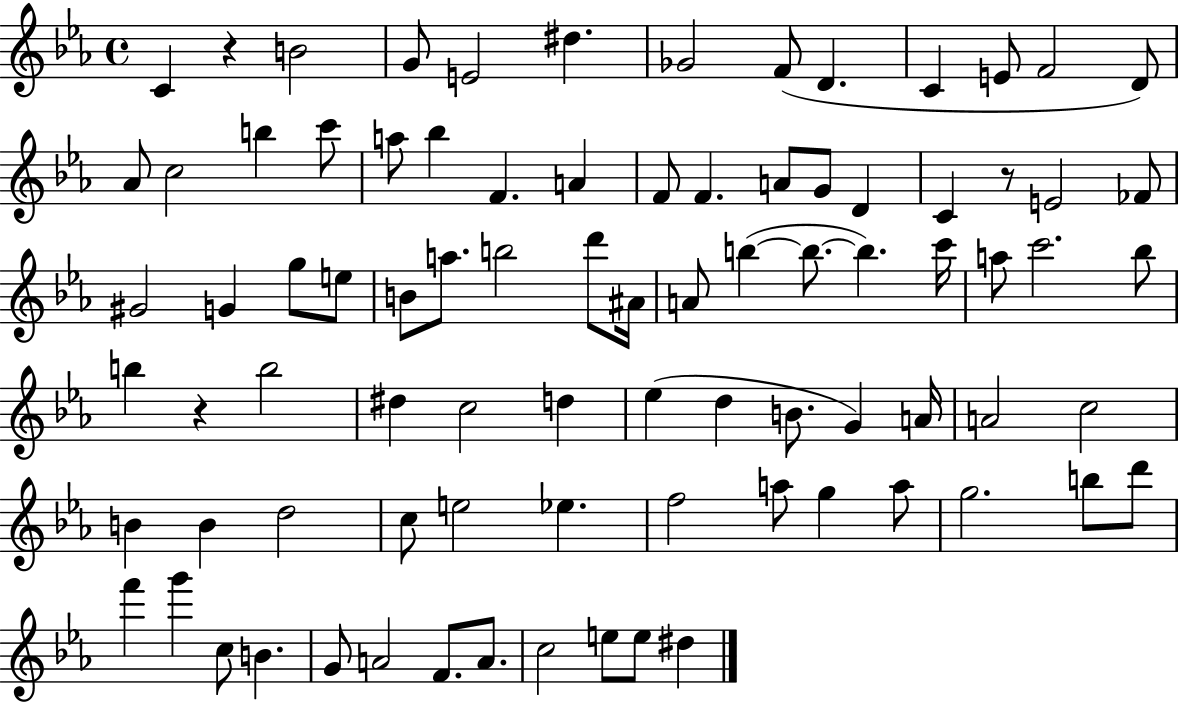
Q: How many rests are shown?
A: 3